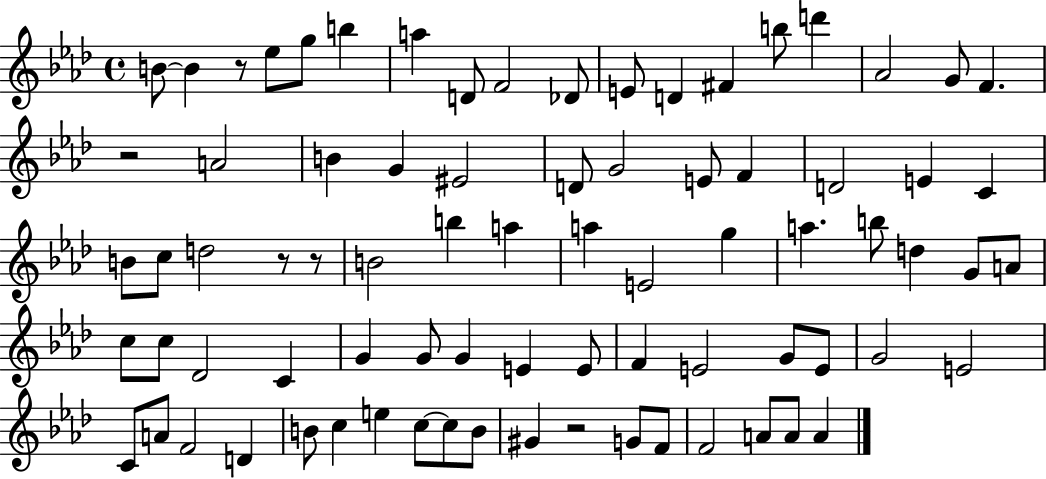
B4/e B4/q R/e Eb5/e G5/e B5/q A5/q D4/e F4/h Db4/e E4/e D4/q F#4/q B5/e D6/q Ab4/h G4/e F4/q. R/h A4/h B4/q G4/q E#4/h D4/e G4/h E4/e F4/q D4/h E4/q C4/q B4/e C5/e D5/h R/e R/e B4/h B5/q A5/q A5/q E4/h G5/q A5/q. B5/e D5/q G4/e A4/e C5/e C5/e Db4/h C4/q G4/q G4/e G4/q E4/q E4/e F4/q E4/h G4/e E4/e G4/h E4/h C4/e A4/e F4/h D4/q B4/e C5/q E5/q C5/e C5/e B4/e G#4/q R/h G4/e F4/e F4/h A4/e A4/e A4/q